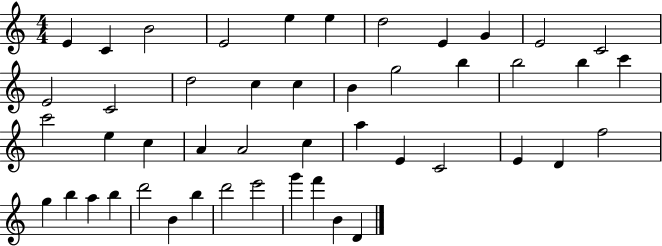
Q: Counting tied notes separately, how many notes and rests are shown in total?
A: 47